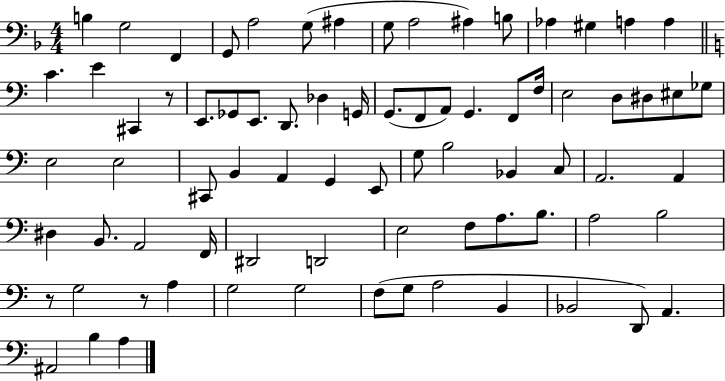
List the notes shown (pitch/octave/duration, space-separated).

B3/q G3/h F2/q G2/e A3/h G3/e A#3/q G3/e A3/h A#3/q B3/e Ab3/q G#3/q A3/q A3/q C4/q. E4/q C#2/q R/e E2/e. Gb2/e E2/e. D2/e. Db3/q G2/s G2/e. F2/e A2/e G2/q. F2/e F3/s E3/h D3/e D#3/e E#3/e Gb3/e E3/h E3/h C#2/e B2/q A2/q G2/q E2/e G3/e B3/h Bb2/q C3/e A2/h. A2/q D#3/q B2/e. A2/h F2/s D#2/h D2/h E3/h F3/e A3/e. B3/e. A3/h B3/h R/e G3/h R/e A3/q G3/h G3/h F3/e G3/e A3/h B2/q Bb2/h D2/e A2/q. A#2/h B3/q A3/q